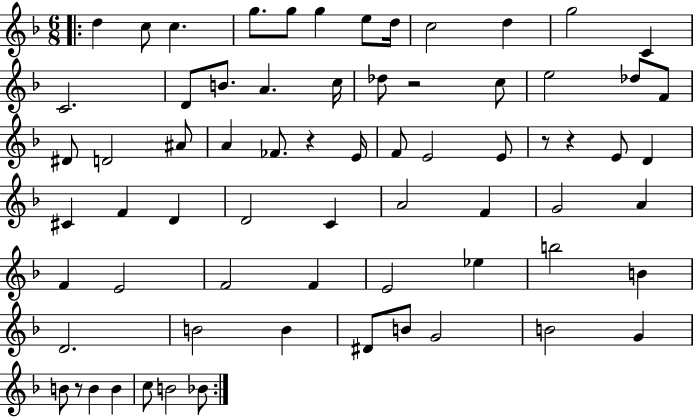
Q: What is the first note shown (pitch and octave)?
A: D5